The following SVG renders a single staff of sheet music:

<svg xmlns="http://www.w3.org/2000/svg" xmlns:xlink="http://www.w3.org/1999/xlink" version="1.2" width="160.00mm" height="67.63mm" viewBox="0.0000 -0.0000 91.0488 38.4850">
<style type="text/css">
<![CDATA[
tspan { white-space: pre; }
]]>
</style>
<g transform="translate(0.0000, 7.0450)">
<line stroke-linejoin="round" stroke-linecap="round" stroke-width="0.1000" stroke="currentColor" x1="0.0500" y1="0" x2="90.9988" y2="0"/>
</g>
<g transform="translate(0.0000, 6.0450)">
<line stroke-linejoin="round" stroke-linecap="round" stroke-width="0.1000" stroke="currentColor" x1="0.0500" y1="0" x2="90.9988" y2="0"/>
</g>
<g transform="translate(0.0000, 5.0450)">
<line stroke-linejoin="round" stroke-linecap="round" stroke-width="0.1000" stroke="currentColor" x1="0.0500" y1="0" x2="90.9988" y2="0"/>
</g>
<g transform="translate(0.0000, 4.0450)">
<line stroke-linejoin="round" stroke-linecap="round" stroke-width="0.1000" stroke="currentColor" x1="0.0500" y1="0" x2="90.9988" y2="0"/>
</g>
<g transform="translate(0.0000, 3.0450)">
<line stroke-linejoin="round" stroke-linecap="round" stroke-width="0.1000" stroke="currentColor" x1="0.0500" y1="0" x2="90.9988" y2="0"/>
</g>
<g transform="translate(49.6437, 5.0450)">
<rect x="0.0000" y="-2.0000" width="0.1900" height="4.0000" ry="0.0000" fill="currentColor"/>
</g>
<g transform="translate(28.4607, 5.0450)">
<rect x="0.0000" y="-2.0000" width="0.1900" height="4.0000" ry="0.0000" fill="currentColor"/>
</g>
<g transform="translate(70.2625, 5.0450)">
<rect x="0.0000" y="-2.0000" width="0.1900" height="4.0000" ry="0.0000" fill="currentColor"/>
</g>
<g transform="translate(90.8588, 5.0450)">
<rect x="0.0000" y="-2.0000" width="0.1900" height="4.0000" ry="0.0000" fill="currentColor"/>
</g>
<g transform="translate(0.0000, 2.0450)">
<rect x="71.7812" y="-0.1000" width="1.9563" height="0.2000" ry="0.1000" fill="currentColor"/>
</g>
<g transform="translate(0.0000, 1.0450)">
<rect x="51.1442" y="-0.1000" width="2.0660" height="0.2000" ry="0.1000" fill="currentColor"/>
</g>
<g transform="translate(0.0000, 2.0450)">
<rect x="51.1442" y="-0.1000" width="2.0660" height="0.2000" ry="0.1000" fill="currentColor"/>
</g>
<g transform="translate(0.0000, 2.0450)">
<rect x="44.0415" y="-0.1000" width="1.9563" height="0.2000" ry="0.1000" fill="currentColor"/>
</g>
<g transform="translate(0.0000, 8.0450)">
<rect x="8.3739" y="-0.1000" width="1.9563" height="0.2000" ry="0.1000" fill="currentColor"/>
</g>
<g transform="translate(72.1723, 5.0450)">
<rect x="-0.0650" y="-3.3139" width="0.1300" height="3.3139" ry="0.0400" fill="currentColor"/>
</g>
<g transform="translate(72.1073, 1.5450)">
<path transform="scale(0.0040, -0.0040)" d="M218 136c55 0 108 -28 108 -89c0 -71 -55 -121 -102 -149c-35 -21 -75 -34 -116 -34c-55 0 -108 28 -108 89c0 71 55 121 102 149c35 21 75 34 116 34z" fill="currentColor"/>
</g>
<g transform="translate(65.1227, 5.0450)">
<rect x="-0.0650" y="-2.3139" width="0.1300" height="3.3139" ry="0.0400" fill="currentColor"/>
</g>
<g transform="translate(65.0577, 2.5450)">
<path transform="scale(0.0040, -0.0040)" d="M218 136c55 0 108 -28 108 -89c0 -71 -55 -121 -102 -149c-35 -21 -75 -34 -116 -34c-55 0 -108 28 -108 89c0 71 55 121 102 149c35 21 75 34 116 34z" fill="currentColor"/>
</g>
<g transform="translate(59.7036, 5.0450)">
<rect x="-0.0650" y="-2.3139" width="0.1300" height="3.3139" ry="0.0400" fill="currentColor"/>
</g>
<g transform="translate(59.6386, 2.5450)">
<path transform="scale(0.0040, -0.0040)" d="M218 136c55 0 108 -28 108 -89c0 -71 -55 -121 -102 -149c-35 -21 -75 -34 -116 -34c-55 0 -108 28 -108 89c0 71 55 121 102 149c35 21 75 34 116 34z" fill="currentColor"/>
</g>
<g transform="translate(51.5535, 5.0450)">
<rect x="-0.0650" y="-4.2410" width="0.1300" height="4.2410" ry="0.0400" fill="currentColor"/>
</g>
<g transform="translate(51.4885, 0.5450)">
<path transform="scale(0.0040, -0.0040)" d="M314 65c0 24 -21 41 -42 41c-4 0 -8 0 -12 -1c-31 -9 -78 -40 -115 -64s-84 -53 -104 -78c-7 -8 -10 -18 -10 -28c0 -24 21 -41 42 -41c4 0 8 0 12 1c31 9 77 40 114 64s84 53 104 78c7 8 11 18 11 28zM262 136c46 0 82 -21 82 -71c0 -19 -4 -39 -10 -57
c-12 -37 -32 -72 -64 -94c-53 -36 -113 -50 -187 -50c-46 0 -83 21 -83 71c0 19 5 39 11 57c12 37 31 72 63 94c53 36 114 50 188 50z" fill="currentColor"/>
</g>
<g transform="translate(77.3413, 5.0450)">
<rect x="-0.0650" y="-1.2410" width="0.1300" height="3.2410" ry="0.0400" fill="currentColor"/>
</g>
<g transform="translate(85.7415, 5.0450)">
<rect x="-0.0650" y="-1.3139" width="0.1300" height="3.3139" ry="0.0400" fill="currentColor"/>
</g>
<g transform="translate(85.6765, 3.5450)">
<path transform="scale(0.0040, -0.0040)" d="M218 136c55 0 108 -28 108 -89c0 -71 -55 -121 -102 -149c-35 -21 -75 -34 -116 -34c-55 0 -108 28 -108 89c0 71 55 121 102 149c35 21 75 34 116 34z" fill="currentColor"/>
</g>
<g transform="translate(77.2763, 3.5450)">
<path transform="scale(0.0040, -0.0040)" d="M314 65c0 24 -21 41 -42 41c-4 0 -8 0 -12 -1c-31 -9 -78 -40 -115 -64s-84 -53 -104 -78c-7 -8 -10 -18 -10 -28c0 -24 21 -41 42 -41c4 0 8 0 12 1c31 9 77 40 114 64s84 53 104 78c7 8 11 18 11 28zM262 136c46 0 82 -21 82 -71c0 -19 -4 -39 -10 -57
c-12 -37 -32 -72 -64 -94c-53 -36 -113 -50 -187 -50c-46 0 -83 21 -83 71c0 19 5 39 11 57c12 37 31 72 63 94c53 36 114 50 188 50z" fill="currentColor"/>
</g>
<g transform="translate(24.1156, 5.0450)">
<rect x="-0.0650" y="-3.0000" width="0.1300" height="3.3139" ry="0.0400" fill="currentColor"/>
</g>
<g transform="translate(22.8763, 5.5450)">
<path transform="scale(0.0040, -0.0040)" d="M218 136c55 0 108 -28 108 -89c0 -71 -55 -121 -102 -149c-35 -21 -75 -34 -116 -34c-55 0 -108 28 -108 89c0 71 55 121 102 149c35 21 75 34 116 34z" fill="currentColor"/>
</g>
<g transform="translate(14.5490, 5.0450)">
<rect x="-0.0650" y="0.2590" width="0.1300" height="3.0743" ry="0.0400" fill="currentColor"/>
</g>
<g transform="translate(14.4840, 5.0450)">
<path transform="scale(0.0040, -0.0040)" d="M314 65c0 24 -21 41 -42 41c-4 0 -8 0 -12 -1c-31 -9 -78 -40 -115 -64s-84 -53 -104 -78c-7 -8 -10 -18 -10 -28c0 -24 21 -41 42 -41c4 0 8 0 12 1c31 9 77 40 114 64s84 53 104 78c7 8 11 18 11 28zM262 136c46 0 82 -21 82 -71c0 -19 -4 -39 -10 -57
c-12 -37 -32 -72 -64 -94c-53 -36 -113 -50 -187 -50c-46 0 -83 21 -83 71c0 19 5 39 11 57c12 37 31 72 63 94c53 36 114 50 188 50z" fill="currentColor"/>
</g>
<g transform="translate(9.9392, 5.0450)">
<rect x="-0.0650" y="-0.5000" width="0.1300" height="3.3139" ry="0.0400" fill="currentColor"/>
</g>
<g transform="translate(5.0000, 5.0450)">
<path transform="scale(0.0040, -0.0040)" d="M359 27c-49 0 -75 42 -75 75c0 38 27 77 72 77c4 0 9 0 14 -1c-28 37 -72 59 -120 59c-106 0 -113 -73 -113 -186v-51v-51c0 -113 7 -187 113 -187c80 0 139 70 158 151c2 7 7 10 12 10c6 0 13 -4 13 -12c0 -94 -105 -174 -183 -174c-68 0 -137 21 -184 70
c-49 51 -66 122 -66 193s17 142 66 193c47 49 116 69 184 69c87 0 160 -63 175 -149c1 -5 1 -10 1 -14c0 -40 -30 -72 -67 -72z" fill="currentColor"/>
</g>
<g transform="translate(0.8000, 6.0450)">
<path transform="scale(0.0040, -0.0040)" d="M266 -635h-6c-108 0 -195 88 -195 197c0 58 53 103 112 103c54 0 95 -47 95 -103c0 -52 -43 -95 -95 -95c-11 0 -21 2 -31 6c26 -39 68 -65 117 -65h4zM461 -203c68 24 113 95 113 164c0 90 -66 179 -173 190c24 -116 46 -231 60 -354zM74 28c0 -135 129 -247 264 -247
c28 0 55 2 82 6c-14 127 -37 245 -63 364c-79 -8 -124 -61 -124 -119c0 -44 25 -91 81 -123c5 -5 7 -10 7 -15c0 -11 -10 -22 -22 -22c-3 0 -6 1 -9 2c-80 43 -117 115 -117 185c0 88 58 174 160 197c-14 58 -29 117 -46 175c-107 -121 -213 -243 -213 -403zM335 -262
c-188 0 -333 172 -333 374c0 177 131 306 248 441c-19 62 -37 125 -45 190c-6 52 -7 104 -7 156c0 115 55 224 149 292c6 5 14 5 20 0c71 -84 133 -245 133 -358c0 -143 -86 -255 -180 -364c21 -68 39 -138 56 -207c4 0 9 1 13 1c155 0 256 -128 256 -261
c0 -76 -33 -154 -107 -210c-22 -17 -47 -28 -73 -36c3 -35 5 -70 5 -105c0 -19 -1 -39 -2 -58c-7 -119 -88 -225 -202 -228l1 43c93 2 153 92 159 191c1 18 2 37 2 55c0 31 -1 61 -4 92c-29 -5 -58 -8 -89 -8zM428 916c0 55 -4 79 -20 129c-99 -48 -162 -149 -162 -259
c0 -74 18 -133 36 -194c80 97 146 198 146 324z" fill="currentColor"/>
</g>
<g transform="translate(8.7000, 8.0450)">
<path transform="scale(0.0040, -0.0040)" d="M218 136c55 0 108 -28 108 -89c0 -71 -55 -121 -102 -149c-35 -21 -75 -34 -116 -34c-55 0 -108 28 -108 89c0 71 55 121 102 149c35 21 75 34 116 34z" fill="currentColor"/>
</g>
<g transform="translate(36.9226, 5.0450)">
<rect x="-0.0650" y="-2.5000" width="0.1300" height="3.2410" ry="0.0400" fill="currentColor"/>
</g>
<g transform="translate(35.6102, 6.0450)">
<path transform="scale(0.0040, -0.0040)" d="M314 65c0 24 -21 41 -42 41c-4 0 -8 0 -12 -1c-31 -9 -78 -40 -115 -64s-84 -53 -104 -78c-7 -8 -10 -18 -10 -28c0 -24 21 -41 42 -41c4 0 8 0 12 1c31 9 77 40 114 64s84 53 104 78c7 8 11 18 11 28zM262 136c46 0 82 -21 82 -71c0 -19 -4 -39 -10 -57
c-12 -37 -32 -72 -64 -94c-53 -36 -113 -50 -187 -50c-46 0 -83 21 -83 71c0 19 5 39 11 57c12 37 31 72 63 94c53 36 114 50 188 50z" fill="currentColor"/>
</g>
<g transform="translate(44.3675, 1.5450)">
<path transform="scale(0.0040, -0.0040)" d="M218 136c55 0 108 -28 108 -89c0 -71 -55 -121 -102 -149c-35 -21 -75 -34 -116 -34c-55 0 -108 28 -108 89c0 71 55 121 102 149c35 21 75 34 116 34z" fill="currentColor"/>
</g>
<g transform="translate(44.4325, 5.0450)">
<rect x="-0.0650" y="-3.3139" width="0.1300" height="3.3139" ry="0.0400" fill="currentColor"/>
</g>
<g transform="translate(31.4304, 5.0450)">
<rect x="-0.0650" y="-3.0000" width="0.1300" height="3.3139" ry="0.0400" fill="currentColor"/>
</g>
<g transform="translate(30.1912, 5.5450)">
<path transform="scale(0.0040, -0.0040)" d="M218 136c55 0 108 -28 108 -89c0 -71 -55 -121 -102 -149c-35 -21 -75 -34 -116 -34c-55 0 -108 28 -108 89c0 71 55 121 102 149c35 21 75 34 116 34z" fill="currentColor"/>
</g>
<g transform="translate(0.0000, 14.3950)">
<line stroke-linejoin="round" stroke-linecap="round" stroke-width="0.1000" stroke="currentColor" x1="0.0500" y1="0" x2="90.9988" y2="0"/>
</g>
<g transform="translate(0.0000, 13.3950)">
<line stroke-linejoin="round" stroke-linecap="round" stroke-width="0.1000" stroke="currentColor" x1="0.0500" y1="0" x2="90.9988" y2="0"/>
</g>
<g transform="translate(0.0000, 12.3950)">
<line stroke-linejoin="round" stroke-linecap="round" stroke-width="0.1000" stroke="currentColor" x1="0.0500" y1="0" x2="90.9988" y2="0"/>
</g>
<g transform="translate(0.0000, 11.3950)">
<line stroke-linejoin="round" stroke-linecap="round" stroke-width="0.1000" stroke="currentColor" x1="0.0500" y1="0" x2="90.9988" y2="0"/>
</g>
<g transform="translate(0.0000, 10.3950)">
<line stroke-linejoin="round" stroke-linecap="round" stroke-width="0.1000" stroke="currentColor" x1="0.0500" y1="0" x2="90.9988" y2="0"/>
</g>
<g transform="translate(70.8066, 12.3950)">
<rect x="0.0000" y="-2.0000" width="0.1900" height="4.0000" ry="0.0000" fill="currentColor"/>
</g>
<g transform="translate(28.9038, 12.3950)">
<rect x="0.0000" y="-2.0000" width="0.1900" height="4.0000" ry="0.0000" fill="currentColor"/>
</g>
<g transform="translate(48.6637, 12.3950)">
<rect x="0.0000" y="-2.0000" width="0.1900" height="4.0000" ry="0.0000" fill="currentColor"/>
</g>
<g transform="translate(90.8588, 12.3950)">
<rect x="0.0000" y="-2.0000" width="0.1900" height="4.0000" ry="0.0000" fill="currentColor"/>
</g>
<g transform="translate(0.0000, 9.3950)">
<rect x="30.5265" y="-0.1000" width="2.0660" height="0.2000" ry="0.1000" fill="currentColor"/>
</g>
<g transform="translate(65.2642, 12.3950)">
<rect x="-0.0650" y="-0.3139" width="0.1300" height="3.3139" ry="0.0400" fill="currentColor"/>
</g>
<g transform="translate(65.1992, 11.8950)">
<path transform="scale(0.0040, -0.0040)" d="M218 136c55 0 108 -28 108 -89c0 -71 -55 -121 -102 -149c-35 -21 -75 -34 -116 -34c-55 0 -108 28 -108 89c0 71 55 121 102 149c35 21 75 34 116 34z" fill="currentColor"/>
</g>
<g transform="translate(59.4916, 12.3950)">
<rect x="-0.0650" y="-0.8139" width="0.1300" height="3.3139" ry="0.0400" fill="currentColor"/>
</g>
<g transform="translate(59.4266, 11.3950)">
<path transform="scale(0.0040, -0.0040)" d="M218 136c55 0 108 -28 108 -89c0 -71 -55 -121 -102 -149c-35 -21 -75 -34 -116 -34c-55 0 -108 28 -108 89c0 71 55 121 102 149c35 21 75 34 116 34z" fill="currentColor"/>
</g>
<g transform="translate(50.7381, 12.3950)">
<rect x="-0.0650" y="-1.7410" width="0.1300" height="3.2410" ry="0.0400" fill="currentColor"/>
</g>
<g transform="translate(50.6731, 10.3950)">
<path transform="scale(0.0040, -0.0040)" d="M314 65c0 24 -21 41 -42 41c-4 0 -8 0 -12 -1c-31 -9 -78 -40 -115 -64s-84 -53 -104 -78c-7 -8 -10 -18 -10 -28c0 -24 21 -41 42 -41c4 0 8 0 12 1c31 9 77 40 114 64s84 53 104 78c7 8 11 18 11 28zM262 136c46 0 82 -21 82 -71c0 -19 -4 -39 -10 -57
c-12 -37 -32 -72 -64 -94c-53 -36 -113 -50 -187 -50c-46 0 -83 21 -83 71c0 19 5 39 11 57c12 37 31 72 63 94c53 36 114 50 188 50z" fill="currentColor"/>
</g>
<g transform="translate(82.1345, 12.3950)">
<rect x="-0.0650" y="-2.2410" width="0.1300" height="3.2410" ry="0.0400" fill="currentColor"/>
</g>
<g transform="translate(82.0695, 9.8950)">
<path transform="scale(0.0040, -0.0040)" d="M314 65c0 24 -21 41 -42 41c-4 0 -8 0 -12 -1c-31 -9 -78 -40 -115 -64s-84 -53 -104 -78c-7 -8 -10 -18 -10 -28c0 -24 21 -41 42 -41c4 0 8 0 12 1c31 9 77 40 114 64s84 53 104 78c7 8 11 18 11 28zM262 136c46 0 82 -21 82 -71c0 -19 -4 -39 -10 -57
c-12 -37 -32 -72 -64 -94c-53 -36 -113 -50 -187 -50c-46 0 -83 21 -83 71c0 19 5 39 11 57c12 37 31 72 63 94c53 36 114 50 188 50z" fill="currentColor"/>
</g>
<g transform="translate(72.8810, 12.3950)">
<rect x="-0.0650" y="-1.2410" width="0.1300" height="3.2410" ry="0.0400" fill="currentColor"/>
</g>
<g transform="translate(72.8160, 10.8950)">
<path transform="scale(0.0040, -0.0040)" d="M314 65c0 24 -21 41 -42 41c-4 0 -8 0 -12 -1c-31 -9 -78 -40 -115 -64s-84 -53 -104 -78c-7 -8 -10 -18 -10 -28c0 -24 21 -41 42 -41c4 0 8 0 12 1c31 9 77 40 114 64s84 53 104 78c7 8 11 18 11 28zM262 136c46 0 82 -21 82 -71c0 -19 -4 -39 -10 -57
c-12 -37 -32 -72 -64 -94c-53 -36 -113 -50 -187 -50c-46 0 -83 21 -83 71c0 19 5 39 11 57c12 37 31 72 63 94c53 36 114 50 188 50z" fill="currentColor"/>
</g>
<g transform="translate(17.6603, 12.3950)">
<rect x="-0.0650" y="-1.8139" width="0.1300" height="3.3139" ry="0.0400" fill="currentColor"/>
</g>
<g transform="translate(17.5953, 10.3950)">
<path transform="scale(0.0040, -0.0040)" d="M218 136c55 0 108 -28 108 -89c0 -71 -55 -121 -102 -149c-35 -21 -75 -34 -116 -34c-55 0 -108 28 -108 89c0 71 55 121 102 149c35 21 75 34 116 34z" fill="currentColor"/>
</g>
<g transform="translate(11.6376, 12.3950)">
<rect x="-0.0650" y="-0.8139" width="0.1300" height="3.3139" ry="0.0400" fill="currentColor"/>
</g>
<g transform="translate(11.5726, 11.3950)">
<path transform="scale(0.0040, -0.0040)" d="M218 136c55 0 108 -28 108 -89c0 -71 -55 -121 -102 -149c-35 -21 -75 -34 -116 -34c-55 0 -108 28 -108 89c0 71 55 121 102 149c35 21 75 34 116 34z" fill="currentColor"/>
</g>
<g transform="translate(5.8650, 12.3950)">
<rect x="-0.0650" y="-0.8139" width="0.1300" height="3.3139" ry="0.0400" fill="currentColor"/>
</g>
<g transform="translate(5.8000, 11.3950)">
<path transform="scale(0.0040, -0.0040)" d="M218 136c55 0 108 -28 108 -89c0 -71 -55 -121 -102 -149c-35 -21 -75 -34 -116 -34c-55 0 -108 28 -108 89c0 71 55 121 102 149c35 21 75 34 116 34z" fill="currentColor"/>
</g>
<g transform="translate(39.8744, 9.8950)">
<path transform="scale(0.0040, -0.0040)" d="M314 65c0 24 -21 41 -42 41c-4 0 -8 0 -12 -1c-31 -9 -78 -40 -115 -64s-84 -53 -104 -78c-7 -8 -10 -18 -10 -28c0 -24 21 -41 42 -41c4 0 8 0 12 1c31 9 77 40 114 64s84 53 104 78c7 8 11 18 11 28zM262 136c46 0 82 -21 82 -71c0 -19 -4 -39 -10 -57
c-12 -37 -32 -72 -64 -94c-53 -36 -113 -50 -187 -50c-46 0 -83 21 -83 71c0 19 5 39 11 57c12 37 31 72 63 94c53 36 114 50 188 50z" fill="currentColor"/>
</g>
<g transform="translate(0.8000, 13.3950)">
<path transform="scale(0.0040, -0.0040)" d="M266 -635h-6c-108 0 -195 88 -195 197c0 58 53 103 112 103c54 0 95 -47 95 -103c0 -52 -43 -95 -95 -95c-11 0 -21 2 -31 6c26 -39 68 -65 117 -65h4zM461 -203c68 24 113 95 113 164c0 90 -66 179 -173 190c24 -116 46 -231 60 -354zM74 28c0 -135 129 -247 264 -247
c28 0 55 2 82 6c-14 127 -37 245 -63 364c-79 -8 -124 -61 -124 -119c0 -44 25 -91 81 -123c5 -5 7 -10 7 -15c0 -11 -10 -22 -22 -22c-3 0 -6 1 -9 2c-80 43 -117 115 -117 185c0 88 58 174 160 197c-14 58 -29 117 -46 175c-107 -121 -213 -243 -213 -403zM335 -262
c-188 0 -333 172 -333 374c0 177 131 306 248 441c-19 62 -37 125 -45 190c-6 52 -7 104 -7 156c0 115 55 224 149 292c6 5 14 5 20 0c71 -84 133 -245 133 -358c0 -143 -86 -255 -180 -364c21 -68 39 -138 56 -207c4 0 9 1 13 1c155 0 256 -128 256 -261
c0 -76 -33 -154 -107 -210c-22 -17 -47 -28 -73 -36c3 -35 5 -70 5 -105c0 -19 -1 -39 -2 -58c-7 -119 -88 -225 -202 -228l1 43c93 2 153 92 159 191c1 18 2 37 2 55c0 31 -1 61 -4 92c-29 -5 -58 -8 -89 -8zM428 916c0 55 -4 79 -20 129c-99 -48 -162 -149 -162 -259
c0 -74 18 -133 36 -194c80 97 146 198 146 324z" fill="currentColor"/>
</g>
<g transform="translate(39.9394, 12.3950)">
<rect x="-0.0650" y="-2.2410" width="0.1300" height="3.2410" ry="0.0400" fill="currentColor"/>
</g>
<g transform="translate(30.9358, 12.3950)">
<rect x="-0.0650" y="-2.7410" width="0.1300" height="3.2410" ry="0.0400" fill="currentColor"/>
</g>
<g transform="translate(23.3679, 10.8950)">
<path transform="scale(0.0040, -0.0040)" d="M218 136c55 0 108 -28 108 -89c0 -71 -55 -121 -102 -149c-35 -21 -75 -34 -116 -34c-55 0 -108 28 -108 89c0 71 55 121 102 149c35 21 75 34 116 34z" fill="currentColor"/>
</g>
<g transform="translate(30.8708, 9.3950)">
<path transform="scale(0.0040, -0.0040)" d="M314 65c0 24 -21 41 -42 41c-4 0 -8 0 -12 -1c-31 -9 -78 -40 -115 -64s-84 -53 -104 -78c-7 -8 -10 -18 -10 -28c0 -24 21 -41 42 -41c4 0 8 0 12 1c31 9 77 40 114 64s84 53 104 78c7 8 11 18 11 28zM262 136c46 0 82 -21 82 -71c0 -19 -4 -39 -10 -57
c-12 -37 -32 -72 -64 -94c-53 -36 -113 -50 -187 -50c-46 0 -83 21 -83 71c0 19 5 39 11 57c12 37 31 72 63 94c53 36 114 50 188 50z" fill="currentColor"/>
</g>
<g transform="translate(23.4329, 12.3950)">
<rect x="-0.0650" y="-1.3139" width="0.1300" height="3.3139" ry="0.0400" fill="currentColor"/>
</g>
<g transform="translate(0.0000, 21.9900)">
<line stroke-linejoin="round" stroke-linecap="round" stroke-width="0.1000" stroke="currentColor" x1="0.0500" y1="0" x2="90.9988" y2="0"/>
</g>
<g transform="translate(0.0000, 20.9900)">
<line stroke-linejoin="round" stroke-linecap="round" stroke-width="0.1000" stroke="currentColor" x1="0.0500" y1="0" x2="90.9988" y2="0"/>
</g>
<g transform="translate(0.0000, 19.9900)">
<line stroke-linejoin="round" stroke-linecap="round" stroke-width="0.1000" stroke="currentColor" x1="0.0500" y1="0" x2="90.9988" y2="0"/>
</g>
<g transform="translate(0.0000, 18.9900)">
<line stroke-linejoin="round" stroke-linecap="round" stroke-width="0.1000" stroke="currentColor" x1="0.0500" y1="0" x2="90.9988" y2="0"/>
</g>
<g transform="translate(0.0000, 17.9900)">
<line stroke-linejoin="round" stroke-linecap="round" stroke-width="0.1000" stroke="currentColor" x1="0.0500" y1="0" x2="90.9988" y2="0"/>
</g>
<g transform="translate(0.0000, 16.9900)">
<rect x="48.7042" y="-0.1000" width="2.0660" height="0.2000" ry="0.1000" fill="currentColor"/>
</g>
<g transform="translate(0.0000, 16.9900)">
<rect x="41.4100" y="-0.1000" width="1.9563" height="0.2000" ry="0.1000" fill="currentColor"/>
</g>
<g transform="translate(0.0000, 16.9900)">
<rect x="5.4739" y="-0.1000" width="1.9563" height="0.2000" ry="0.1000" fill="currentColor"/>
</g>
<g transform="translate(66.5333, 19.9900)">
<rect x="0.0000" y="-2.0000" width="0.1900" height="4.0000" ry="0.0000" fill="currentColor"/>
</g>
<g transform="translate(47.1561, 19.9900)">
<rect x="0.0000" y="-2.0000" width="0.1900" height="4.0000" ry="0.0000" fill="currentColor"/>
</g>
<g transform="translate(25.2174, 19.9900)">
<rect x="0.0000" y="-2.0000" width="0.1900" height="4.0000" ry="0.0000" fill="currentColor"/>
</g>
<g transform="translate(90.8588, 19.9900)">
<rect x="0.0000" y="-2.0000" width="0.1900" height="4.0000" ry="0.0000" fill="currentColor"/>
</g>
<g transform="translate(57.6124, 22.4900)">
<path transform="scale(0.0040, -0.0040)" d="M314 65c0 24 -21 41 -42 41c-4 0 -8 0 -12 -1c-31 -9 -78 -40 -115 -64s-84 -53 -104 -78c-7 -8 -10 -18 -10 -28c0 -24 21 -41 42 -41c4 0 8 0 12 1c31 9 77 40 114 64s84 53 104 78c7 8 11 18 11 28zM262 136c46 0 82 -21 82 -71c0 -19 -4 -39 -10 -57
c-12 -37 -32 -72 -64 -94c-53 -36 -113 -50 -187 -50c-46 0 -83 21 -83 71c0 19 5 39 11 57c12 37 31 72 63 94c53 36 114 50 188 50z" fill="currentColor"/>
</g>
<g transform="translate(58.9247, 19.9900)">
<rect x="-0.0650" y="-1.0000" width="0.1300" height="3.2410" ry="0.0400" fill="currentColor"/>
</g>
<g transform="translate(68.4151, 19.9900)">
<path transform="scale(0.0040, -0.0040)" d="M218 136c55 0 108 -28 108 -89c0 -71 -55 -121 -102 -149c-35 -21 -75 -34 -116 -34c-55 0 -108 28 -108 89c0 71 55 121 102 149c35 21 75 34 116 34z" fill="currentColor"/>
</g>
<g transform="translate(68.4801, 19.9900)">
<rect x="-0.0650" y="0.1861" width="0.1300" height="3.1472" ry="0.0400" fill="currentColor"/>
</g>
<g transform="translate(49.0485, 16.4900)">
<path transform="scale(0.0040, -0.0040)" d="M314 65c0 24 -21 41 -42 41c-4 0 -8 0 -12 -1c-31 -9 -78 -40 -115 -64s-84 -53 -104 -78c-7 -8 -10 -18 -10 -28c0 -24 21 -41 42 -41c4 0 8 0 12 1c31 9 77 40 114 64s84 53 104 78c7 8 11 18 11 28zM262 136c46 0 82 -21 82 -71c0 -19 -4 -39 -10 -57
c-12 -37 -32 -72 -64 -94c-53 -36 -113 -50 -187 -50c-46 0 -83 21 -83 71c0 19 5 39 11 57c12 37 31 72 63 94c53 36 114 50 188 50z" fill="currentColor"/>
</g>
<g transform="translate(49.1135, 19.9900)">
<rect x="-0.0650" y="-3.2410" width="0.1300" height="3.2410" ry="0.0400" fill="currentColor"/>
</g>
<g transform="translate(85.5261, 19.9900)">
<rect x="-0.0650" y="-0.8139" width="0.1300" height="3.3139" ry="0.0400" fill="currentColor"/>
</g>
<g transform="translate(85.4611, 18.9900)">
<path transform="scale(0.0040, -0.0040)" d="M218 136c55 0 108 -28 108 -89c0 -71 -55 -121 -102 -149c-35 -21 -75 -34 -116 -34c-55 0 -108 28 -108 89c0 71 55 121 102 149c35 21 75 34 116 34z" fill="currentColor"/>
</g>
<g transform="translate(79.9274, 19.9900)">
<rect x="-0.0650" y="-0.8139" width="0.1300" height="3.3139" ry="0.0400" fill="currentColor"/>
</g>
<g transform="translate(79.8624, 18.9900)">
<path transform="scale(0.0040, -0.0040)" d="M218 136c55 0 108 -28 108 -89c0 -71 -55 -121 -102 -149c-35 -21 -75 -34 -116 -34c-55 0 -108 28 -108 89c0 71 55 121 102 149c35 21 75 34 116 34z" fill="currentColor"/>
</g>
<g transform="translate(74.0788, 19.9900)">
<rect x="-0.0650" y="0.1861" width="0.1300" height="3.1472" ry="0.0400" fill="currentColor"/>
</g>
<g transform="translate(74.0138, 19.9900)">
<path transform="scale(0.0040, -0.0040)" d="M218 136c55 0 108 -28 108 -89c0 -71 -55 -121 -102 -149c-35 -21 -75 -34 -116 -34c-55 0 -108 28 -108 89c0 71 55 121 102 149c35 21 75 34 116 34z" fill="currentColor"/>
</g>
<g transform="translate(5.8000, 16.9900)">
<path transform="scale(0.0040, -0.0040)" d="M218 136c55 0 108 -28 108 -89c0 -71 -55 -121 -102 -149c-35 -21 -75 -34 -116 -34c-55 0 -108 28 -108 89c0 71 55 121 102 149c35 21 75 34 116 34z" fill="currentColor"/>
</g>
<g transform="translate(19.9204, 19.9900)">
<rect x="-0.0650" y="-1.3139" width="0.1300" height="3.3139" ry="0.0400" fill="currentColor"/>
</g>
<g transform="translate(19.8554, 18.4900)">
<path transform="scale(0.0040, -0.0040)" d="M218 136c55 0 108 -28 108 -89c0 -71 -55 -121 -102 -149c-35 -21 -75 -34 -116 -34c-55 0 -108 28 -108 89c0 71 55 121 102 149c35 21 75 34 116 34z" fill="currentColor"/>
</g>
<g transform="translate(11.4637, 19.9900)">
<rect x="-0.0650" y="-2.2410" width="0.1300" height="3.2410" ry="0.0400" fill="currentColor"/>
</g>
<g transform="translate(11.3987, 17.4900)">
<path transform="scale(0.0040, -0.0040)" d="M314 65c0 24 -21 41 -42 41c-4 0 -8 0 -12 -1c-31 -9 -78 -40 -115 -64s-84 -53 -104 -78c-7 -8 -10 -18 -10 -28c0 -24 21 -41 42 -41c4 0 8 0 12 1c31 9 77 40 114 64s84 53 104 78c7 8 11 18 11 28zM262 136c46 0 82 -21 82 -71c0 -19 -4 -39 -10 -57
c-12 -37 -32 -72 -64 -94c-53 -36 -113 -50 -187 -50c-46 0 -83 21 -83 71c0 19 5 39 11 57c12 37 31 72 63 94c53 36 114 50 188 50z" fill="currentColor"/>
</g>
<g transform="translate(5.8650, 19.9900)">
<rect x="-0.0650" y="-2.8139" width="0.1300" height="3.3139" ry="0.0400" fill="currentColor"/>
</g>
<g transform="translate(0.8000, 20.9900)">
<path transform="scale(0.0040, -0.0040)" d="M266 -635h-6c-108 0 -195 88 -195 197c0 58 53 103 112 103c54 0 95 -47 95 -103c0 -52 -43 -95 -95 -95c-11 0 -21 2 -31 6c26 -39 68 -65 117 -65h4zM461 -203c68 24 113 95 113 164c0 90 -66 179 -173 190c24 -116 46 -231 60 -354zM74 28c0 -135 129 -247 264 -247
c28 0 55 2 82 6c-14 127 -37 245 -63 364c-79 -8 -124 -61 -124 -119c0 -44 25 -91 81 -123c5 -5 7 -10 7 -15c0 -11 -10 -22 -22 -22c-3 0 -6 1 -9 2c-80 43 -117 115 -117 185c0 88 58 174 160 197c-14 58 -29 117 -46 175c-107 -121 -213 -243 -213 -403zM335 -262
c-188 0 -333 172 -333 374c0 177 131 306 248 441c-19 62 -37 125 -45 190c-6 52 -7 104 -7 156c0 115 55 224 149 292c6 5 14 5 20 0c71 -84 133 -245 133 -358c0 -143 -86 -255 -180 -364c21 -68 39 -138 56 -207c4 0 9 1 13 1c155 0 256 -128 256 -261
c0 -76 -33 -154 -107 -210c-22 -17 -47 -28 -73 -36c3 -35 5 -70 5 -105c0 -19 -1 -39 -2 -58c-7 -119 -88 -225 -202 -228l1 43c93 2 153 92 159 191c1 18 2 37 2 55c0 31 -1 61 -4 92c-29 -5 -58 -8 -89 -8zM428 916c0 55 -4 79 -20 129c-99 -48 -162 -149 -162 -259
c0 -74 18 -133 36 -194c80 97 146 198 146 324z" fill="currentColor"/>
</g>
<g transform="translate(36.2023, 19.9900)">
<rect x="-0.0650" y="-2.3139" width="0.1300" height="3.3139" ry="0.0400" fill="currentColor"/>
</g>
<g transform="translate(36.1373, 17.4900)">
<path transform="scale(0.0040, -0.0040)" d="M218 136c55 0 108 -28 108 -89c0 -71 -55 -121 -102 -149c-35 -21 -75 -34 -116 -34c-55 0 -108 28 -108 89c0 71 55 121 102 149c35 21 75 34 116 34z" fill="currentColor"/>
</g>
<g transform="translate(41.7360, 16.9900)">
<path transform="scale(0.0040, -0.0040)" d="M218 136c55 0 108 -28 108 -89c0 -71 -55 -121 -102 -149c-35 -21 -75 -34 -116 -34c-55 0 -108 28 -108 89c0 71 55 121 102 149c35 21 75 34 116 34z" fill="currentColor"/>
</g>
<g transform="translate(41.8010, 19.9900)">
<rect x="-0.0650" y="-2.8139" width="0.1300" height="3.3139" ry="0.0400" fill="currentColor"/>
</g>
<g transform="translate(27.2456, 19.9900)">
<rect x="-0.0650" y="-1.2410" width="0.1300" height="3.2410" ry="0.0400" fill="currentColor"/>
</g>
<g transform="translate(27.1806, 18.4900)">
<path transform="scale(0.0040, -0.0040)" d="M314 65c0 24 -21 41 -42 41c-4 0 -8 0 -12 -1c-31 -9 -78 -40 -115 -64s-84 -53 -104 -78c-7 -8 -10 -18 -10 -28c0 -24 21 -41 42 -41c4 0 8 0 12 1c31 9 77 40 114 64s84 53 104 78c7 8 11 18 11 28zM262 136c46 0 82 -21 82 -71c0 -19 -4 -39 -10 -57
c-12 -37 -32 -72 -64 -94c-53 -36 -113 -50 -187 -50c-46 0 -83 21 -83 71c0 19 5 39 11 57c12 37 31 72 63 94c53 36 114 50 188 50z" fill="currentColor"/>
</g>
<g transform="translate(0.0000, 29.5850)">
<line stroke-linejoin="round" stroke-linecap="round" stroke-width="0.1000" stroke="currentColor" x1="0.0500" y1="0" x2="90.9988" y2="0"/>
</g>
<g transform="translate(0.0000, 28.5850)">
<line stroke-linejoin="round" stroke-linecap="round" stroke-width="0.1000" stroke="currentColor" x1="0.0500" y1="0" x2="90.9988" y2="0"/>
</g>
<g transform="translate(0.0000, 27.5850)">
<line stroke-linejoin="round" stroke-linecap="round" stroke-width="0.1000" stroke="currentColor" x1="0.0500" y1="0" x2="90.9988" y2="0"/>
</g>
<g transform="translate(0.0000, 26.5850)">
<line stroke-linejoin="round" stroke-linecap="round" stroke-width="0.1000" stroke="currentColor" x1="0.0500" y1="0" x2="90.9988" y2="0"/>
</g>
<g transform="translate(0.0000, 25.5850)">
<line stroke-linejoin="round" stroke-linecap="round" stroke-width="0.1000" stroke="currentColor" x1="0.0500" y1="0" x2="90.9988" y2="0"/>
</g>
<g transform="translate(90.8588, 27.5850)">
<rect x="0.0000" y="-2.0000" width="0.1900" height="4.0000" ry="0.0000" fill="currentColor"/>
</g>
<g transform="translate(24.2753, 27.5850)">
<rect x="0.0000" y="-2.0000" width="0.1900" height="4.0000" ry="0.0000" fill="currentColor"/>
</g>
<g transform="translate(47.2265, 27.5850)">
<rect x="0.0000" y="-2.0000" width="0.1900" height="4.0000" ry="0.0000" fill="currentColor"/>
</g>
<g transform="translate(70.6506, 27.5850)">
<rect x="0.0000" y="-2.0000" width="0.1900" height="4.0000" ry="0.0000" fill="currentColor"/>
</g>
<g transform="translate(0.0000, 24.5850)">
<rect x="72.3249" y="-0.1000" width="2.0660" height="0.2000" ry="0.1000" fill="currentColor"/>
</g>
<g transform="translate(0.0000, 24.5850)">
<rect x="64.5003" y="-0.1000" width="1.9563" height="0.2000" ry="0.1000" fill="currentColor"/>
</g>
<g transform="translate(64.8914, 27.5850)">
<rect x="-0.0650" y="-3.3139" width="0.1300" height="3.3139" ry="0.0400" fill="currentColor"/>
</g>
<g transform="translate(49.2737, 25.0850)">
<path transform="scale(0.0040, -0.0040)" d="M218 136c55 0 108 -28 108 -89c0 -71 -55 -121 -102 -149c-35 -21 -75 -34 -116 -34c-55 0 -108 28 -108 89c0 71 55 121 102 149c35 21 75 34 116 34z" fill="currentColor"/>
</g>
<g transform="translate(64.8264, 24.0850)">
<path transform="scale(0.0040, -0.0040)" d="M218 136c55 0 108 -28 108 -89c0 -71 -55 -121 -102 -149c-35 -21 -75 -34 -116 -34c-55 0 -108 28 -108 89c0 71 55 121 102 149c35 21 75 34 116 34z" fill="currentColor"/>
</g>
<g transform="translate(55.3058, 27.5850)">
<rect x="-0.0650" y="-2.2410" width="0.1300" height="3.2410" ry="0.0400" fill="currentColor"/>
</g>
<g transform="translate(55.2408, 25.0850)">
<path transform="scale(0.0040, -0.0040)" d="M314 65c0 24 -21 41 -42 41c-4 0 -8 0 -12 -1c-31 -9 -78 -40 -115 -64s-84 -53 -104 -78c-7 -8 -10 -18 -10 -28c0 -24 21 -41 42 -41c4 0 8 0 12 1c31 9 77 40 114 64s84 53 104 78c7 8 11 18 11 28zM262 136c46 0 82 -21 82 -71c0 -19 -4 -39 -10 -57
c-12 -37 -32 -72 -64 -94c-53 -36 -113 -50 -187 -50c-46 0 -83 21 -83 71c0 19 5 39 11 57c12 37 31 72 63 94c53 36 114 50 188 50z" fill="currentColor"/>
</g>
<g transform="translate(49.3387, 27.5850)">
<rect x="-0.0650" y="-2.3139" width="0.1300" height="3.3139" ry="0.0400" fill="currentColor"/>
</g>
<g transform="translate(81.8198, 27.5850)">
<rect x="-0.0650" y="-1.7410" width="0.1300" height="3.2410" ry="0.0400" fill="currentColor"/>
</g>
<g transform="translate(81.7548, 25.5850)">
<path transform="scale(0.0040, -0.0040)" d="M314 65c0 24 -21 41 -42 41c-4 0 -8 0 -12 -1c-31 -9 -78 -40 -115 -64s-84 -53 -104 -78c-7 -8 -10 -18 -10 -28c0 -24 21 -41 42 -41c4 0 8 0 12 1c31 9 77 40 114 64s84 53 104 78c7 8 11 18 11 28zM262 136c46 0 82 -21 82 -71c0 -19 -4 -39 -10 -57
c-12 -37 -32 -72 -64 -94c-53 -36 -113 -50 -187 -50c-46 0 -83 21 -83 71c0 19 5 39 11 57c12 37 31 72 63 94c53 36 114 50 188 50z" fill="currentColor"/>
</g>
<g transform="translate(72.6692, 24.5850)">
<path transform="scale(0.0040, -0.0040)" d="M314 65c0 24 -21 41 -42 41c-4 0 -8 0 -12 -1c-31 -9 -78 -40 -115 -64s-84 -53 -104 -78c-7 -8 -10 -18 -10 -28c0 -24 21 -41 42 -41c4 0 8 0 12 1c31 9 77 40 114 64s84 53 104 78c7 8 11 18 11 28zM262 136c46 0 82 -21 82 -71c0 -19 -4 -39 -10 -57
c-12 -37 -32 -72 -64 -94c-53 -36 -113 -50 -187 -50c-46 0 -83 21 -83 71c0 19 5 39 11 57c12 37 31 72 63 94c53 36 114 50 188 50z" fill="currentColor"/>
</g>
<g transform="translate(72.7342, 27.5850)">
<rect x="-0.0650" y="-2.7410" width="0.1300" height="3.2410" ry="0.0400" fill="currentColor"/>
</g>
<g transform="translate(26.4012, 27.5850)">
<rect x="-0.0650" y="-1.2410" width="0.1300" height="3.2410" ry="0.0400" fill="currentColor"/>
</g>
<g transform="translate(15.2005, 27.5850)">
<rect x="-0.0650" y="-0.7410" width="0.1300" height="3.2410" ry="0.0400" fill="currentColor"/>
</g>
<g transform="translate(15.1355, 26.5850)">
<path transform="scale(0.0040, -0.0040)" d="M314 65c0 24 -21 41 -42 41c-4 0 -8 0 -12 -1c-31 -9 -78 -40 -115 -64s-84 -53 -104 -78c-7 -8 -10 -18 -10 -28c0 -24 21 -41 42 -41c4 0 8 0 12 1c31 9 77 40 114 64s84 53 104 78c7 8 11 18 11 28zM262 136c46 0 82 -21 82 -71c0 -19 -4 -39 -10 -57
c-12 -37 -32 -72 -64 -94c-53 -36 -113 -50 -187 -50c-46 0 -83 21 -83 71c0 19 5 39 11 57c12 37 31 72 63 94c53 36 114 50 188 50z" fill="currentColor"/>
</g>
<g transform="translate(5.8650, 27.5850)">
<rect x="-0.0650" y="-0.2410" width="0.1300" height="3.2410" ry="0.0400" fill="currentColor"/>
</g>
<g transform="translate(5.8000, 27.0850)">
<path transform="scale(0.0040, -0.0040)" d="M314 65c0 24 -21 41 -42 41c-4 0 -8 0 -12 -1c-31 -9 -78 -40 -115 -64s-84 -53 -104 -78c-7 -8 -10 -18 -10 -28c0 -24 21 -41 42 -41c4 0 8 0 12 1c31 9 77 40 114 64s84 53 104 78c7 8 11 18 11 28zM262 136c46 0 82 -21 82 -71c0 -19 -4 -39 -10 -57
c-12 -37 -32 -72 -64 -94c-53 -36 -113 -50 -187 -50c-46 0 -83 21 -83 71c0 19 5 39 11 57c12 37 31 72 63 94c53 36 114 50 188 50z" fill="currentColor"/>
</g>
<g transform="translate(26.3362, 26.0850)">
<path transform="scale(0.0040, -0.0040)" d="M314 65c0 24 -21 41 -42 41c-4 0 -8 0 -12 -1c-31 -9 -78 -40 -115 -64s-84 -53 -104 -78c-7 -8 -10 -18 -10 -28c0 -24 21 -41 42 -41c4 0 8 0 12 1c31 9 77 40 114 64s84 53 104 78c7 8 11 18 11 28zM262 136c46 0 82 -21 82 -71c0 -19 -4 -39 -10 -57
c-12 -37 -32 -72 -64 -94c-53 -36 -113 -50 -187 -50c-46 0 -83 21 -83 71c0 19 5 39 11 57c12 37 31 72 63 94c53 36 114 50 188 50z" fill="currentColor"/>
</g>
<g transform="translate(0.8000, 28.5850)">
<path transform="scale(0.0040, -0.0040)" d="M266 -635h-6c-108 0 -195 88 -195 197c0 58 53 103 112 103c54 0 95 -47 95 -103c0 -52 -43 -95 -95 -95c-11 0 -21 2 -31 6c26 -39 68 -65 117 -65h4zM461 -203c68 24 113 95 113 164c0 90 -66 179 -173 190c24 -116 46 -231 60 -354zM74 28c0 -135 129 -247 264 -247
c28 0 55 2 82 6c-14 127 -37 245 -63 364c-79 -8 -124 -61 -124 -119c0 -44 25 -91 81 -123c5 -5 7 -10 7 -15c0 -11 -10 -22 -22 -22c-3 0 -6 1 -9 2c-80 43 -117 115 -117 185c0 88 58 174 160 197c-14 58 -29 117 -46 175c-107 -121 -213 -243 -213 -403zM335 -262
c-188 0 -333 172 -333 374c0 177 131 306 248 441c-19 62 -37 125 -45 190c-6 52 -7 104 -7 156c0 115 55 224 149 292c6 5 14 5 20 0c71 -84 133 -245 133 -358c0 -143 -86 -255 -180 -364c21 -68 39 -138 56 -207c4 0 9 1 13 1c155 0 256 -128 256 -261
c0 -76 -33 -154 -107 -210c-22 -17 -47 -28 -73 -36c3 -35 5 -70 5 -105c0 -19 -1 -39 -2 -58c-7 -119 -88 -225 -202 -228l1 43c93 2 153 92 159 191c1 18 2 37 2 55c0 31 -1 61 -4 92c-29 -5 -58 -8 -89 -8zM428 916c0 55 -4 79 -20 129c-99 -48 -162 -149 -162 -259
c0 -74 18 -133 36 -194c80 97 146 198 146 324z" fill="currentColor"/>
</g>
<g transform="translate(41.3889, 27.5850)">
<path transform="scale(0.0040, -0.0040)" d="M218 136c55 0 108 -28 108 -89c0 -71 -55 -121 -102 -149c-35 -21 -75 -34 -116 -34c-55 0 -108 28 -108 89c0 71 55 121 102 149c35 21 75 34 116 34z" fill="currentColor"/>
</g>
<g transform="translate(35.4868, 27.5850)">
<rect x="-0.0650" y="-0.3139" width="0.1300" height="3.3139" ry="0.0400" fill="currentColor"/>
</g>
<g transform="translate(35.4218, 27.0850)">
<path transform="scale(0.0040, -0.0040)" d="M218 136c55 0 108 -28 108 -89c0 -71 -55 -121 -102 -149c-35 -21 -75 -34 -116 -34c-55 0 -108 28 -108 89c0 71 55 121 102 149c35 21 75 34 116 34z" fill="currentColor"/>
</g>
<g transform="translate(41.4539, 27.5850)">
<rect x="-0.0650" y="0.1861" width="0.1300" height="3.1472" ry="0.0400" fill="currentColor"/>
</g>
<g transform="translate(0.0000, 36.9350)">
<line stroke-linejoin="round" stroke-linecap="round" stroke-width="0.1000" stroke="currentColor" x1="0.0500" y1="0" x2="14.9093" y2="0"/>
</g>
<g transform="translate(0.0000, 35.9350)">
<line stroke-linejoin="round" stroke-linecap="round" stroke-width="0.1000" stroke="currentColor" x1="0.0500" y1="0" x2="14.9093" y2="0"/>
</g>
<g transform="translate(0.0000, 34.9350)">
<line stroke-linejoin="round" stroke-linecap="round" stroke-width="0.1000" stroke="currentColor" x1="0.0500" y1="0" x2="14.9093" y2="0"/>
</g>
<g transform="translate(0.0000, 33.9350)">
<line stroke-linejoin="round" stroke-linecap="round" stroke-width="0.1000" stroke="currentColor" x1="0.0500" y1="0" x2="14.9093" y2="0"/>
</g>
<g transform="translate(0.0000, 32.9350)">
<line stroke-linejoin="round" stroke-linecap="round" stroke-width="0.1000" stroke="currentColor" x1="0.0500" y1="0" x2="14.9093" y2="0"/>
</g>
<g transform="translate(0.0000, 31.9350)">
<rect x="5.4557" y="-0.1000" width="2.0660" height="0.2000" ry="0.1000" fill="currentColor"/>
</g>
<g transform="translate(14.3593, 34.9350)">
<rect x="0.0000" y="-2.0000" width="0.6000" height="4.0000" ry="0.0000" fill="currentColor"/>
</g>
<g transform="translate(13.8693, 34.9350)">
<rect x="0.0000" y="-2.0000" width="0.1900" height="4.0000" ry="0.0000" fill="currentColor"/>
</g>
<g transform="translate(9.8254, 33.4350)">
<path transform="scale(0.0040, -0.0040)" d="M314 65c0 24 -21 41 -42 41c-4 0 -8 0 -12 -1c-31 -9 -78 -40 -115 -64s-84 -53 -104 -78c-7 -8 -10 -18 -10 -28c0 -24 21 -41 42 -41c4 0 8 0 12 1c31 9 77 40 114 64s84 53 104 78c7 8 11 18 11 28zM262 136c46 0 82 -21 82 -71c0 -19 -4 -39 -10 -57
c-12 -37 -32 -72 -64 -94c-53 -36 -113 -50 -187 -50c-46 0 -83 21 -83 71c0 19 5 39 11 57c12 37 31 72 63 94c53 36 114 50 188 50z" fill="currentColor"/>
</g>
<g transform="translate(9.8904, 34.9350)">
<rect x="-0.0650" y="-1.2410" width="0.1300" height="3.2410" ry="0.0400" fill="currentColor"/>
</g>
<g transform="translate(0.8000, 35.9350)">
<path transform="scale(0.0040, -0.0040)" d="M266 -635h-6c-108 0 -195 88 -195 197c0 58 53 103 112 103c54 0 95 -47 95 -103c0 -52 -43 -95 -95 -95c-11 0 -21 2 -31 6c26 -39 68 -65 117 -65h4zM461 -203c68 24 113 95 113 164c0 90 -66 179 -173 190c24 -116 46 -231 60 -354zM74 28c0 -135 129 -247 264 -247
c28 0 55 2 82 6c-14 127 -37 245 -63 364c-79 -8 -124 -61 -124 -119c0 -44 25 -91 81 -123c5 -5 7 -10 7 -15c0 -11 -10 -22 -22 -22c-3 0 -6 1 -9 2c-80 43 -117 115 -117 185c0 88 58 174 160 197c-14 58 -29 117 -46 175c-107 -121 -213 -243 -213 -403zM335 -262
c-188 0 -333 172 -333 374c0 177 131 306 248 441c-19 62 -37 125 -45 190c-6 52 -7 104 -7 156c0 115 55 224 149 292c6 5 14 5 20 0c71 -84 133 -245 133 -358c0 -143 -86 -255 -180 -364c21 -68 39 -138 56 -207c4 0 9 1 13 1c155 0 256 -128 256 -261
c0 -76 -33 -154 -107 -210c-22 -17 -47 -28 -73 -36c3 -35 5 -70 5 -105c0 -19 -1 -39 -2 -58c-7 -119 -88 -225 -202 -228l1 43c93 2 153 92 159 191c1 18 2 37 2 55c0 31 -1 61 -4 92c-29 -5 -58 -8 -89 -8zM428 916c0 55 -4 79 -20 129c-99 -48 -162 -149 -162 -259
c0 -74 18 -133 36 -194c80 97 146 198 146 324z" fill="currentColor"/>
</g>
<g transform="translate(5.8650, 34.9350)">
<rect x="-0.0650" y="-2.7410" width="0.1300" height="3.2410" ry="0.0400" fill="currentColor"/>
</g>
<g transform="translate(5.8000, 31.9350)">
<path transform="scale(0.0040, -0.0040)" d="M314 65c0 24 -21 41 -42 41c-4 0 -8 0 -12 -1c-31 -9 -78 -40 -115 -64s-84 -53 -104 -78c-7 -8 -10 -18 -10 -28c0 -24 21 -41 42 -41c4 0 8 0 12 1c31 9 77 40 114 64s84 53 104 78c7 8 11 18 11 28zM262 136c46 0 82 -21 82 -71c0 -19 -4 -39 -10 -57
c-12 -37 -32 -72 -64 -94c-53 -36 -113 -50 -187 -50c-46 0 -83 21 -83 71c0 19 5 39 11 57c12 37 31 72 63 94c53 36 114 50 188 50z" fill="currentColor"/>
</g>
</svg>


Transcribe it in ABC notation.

X:1
T:
M:C
L:1/8
K:C
C2 B4 A2 | A2 G4 b2 | d'4 g2 g2 | b2 e4 e2 |
d2 d2 f2 e2 | a4 g4 | f4 d2 c2 | e4 g4 |
a2 g4 e2 | e4 g2 a2 | b4 D4 | B2 B2 d2 d2 |
c4 d4 | e4 c2 B2 | g2 g4 b2 | a4 f4 |
a4 e4 |]